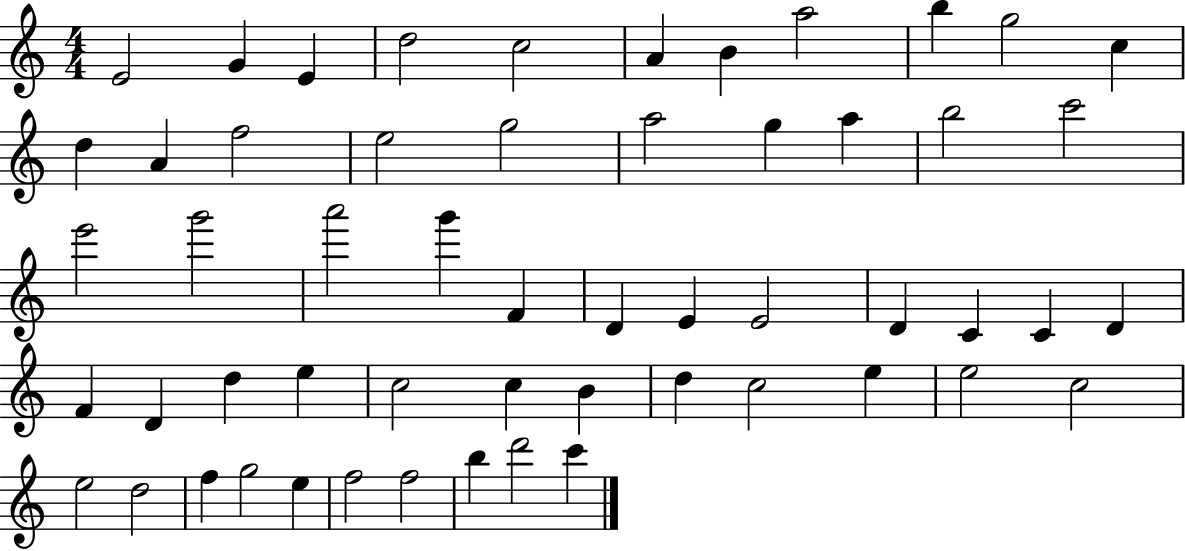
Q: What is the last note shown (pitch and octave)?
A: C6